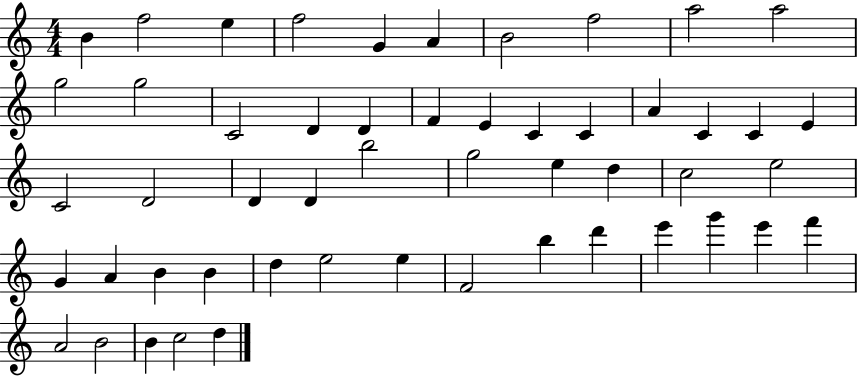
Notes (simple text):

B4/q F5/h E5/q F5/h G4/q A4/q B4/h F5/h A5/h A5/h G5/h G5/h C4/h D4/q D4/q F4/q E4/q C4/q C4/q A4/q C4/q C4/q E4/q C4/h D4/h D4/q D4/q B5/h G5/h E5/q D5/q C5/h E5/h G4/q A4/q B4/q B4/q D5/q E5/h E5/q F4/h B5/q D6/q E6/q G6/q E6/q F6/q A4/h B4/h B4/q C5/h D5/q